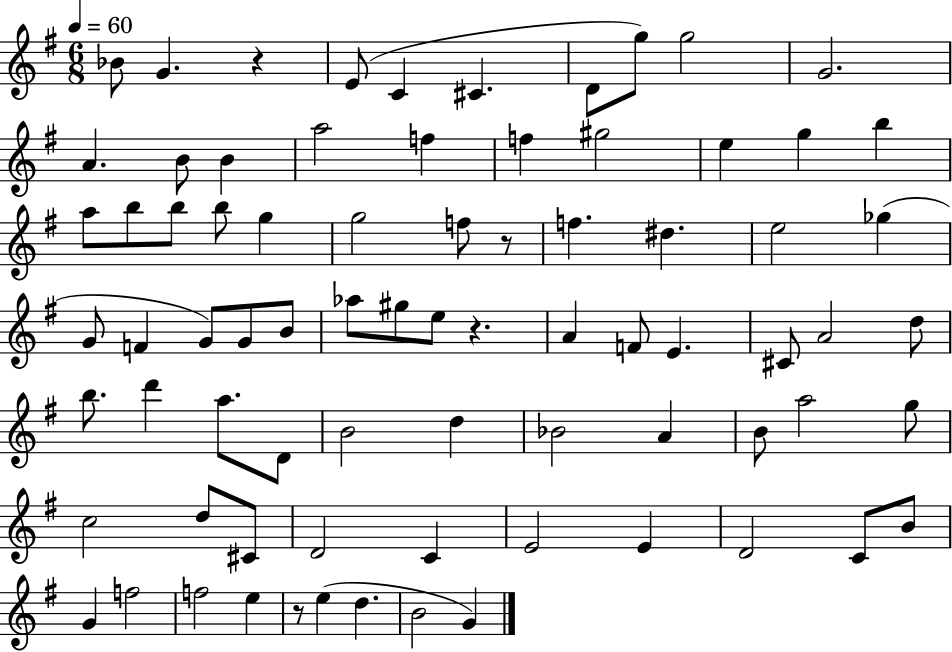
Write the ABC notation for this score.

X:1
T:
M:6/8
L:1/8
Q:1/4=60
K:G
_B G3 z2 | (E C2 ^C3 | D g) g4 | G6 |
A3 B B2 | a4 =f2 | =f2 ^g4 | e2 g2 b2 |
a b b b g2 | g4 =f z | =f3 ^d3 | e4 (_g2 |
G =F2 G) G B | _a ^g e z3 | A2 =F E3 | ^C A4 d |
b3/2 d'2 a3/2 D | B4 d2 | _B4 A2 | B a4 g |
c4 d ^C | D4 C2 | E4 E2 | D4 C B |
G2 =f4 | =f4 e2 | z (e2 d3 | B4 G2) |]